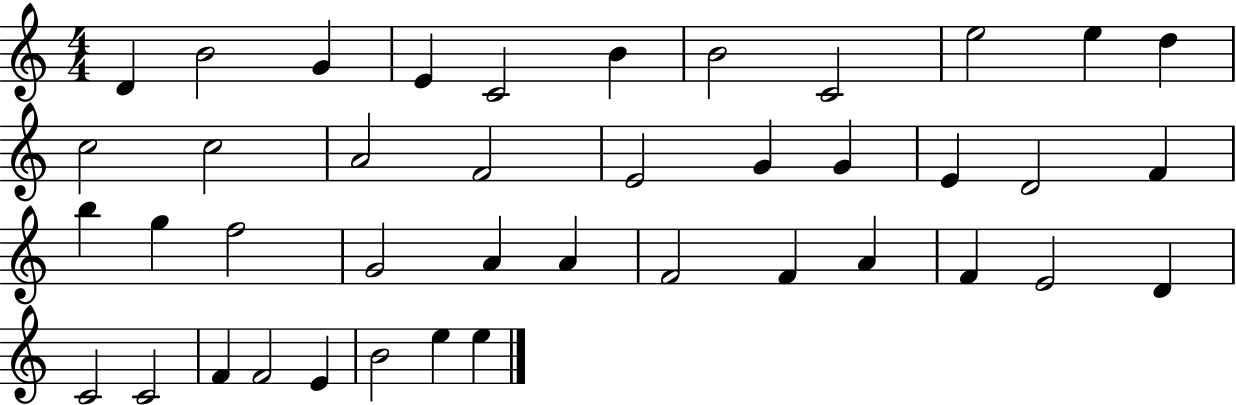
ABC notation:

X:1
T:
M:4/4
L:1/8
K:C
D2 B4 G2 | E2 C4 B2 | B4 C4 | e4 e2 d2 |
c4 c4 | A4 F4 | E4 G2 G2 | E2 D4 F2 |
b2 g2 f4 | G4 A2 A2 | F4 F2 A2 | F2 E4 D2 |
C4 C4 | F2 F4 E2 | B4 e2 e2 |]